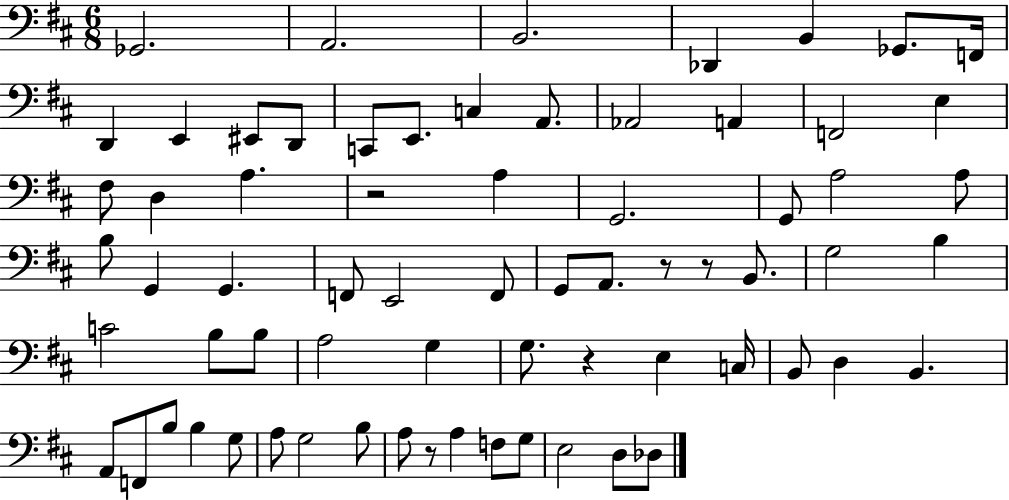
{
  \clef bass
  \numericTimeSignature
  \time 6/8
  \key d \major
  ges,2. | a,2. | b,2. | des,4 b,4 ges,8. f,16 | \break d,4 e,4 eis,8 d,8 | c,8 e,8. c4 a,8. | aes,2 a,4 | f,2 e4 | \break fis8 d4 a4. | r2 a4 | g,2. | g,8 a2 a8 | \break b8 g,4 g,4. | f,8 e,2 f,8 | g,8 a,8. r8 r8 b,8. | g2 b4 | \break c'2 b8 b8 | a2 g4 | g8. r4 e4 c16 | b,8 d4 b,4. | \break a,8 f,8 b8 b4 g8 | a8 g2 b8 | a8 r8 a4 f8 g8 | e2 d8 des8 | \break \bar "|."
}